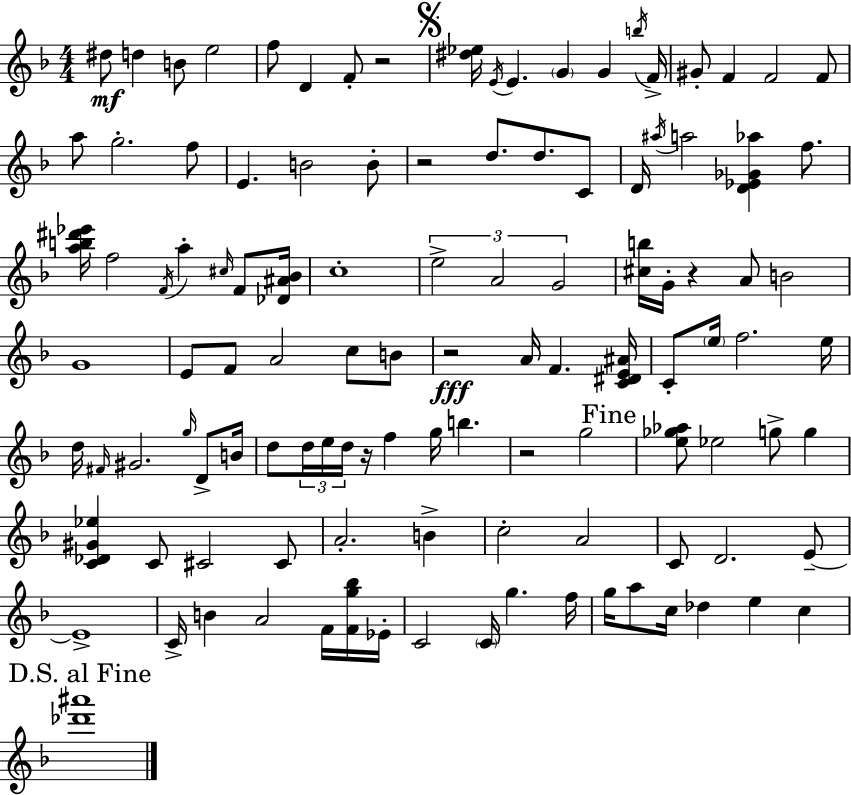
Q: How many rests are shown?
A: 6